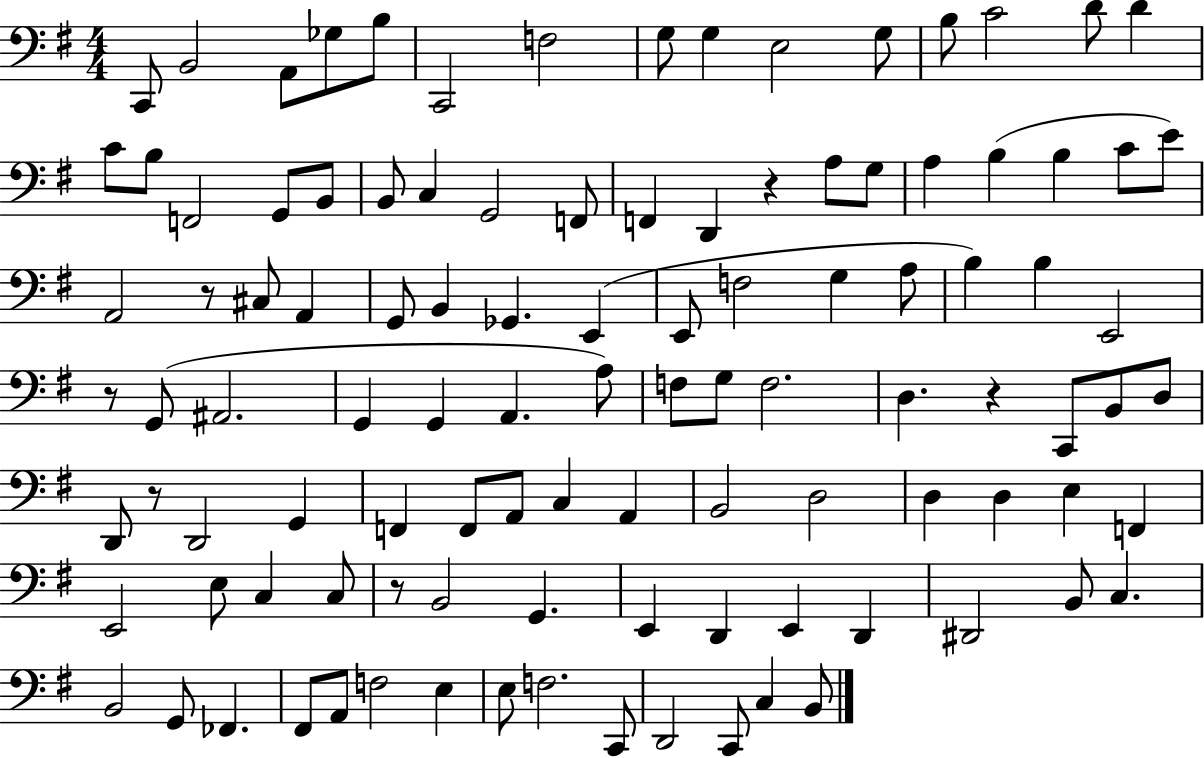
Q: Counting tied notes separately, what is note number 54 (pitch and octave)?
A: F3